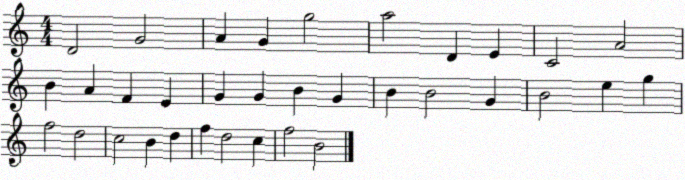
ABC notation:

X:1
T:
M:4/4
L:1/8
K:C
D4 G4 | A2 G2 g4 | a4 D2 E2 | C4 A4 |
B2 A2 F2 E2 | G2 G2 B2 G2 | B2 B4 G2 | B4 e2 g2 |
f4 d4 | c4 B2 d2 | f2 d4 c2 | f4 B4 |]